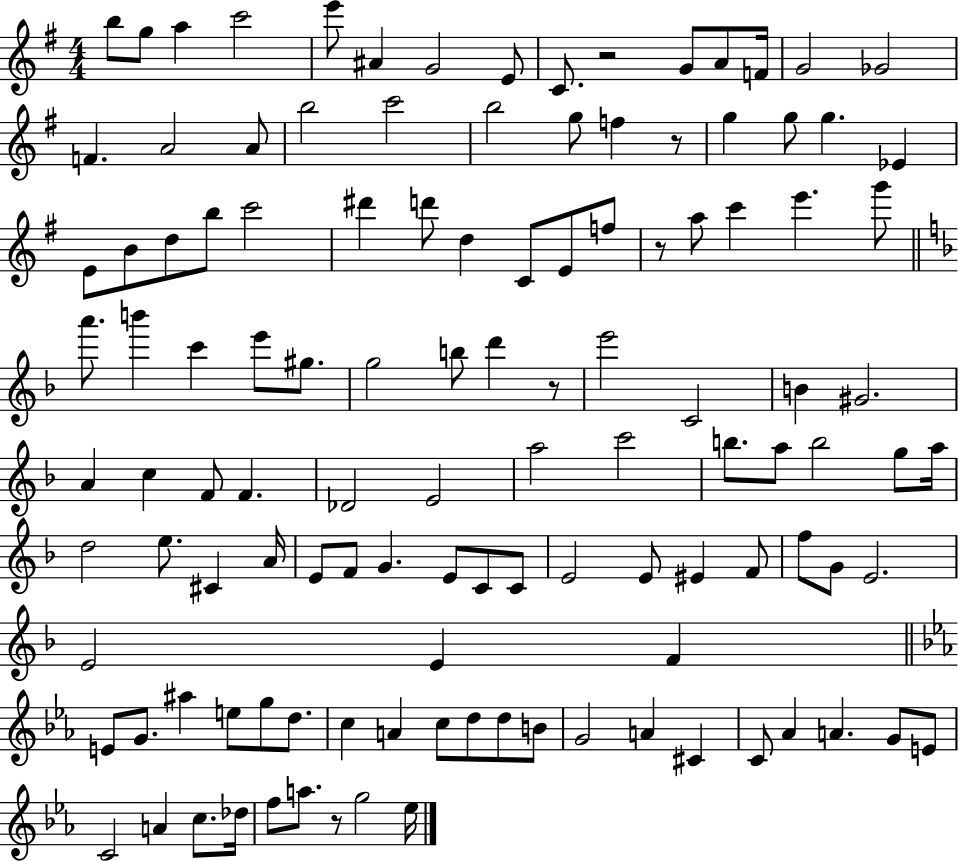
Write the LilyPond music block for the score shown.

{
  \clef treble
  \numericTimeSignature
  \time 4/4
  \key g \major
  b''8 g''8 a''4 c'''2 | e'''8 ais'4 g'2 e'8 | c'8. r2 g'8 a'8 f'16 | g'2 ges'2 | \break f'4. a'2 a'8 | b''2 c'''2 | b''2 g''8 f''4 r8 | g''4 g''8 g''4. ees'4 | \break e'8 b'8 d''8 b''8 c'''2 | dis'''4 d'''8 d''4 c'8 e'8 f''8 | r8 a''8 c'''4 e'''4. g'''8 | \bar "||" \break \key f \major a'''8. b'''4 c'''4 e'''8 gis''8. | g''2 b''8 d'''4 r8 | e'''2 c'2 | b'4 gis'2. | \break a'4 c''4 f'8 f'4. | des'2 e'2 | a''2 c'''2 | b''8. a''8 b''2 g''8 a''16 | \break d''2 e''8. cis'4 a'16 | e'8 f'8 g'4. e'8 c'8 c'8 | e'2 e'8 eis'4 f'8 | f''8 g'8 e'2. | \break e'2 e'4 f'4 | \bar "||" \break \key c \minor e'8 g'8. ais''4 e''8 g''8 d''8. | c''4 a'4 c''8 d''8 d''8 b'8 | g'2 a'4 cis'4 | c'8 aes'4 a'4. g'8 e'8 | \break c'2 a'4 c''8. des''16 | f''8 a''8. r8 g''2 ees''16 | \bar "|."
}